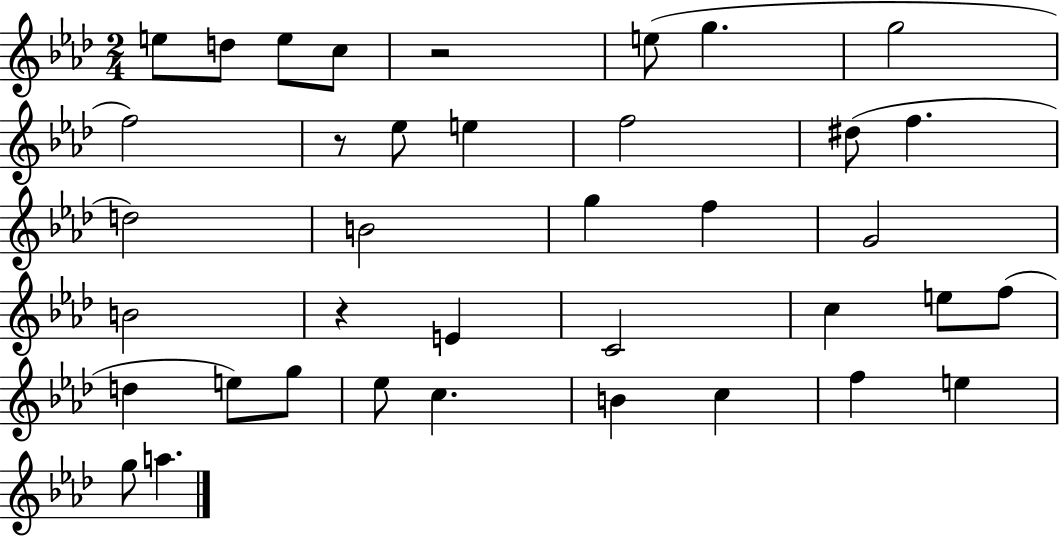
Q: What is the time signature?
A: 2/4